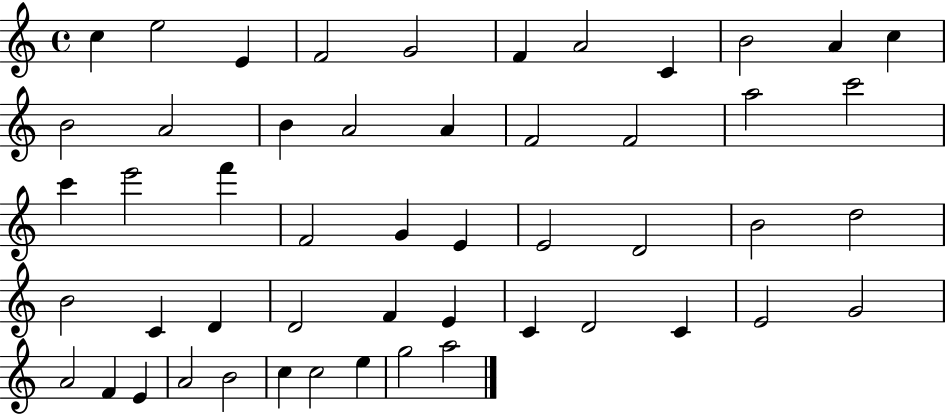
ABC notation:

X:1
T:
M:C
L:1/8
K:C
c2 e4 E2 | F4 G4 | F2 A4 C2 | B4 A2 c2 |
B4 A4 | B2 A4 A2 | F4 F4 | a4 c'4 |
c'2 e'4 f'2 | F4 G2 E2 | E4 D4 | B4 d4 |
B4 C2 D2 | D4 F2 E2 | C2 D4 C2 | E4 G4 |
A4 F2 E2 | A4 B4 | c2 c4 e2 | g4 a4 |]